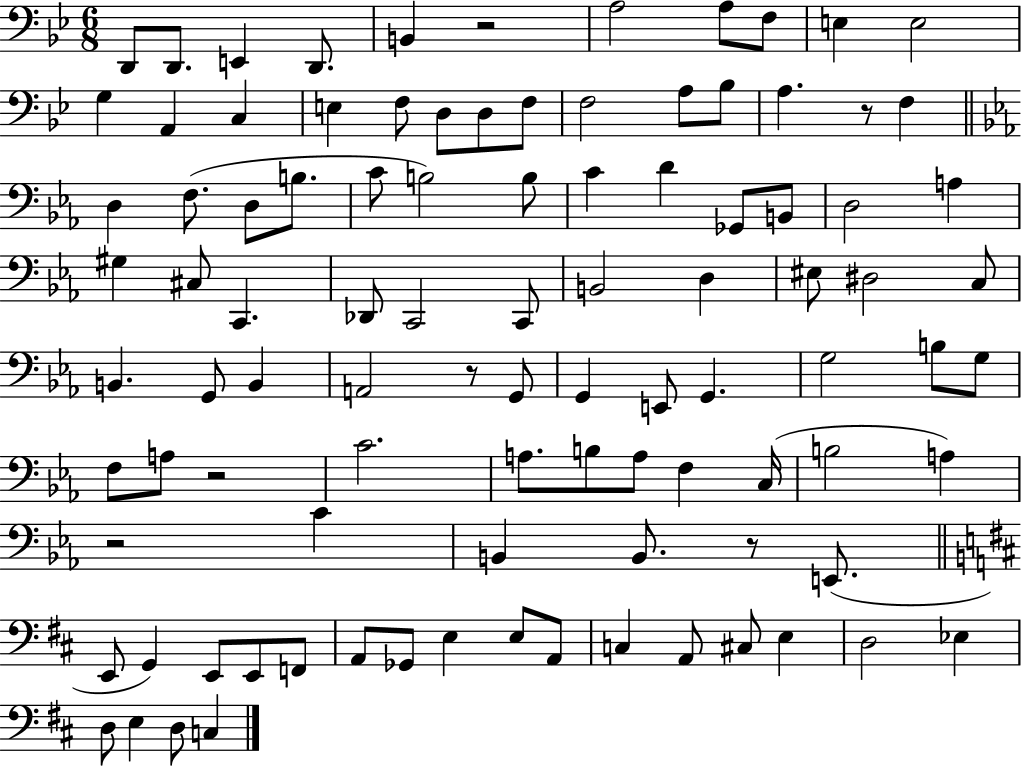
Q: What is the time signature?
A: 6/8